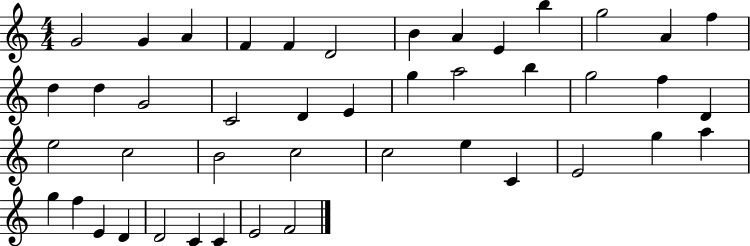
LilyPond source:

{
  \clef treble
  \numericTimeSignature
  \time 4/4
  \key c \major
  g'2 g'4 a'4 | f'4 f'4 d'2 | b'4 a'4 e'4 b''4 | g''2 a'4 f''4 | \break d''4 d''4 g'2 | c'2 d'4 e'4 | g''4 a''2 b''4 | g''2 f''4 d'4 | \break e''2 c''2 | b'2 c''2 | c''2 e''4 c'4 | e'2 g''4 a''4 | \break g''4 f''4 e'4 d'4 | d'2 c'4 c'4 | e'2 f'2 | \bar "|."
}